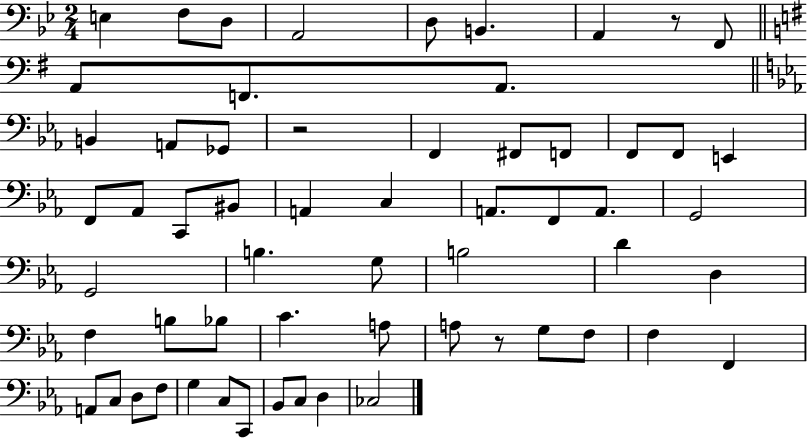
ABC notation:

X:1
T:
M:2/4
L:1/8
K:Bb clef=bass
=E,2 F, D, | A,,4 | D, =B,,3 | A,,2 z F,, ||
K:G clef=bass
A,, =F,,3/2 A,,3/2 ||
K:Eb clef=bass
=B,,2 =A,, _G,, | z4 | F,,2 ^F,, =F,, | F,, F,, =E,,2 |
F,, A,, C,, ^B,, | =A,,2 C,2 | =A,,3/2 F,, =A,,3/2 | G,,4 |
G,,4 | =B,3 G, | =B,4 | D2 D,2 |
F,2 =B, _B, | C3 =A, | =A, z G, F, | F,2 F,,2 |
=A,, C, D, F, | G,2 C, C,, | B,, C, D,2 | _C,4 |]